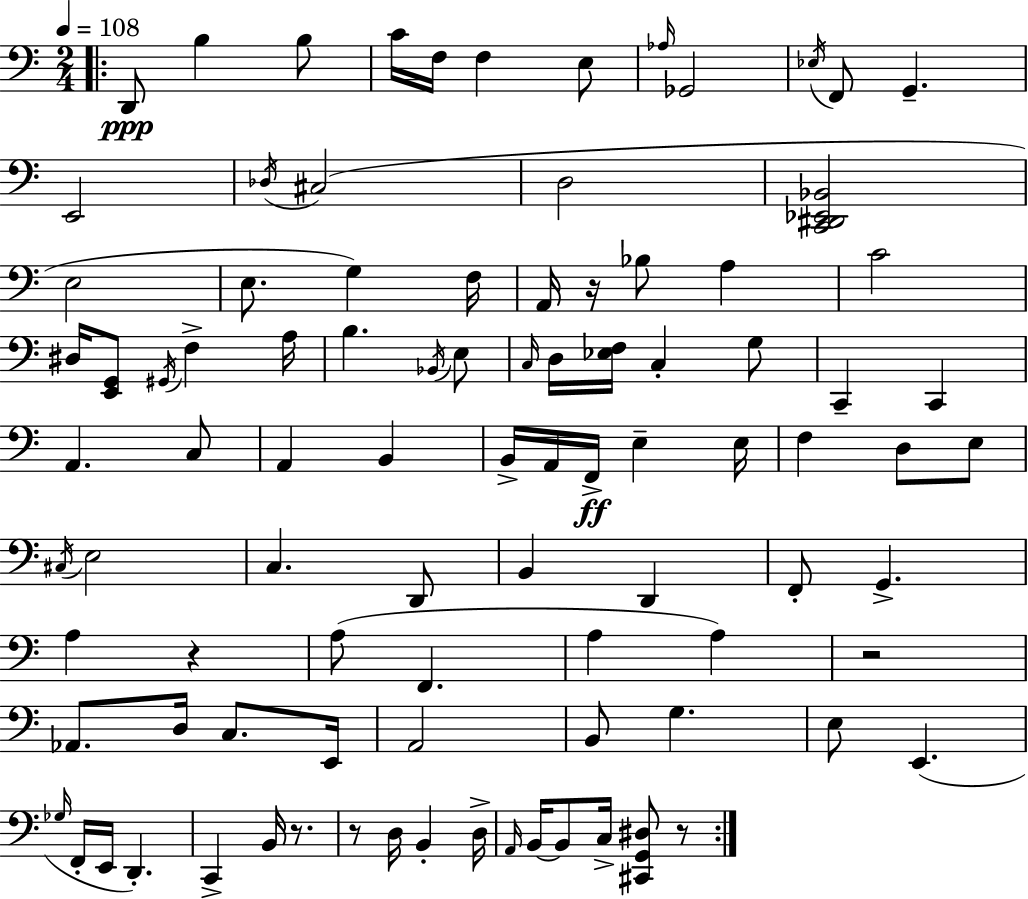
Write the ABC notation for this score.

X:1
T:
M:2/4
L:1/8
Q:1/4=108
K:C clef=bass
|: !ppp!D,, B,2 B, | C/2 F,/2 F,2 E, | {_A,/2} _G,,4 | {/_E,/2} F,, !tenuto!G,,3 |
E,,4 | {/_D,/2} (^C,4 | D,4 | [C,,^D,,_E,,_B,,]4 |
E,4 | E,3/2 G,2) F,/2 | A,,/2 z/2 _B, A,2 | C4 |
^D,/2 [E,,G,,] {/^G,,/2} !accent!F,2 A,/2 | B,3 {/_B,,/2} E, | {C,/2} D,/2 [_E,F,]/2 .C,2 G, | !tenuto!C,,2 C,,2 |
A,,3 C, | A,,2 B,,2 | !accent!B,,/2 A,,/2 !ff!!accent!F,,/2 !tenuto!E,2 E,/2 | F,2 D, E, |
{/^C,/2} E,4 | C,3 D,, | B,,2 D,,2 | .F,, !accent!G,,3 |
A,2 z2 | (A, F,,3 | A,2 A,2) | z4 |
_A,,3/2 D,/2 C,3/2 E,,/2 | A,,4 | B,, G,3 | E, (E,,3 |
{_G,/2} .F,,/2 E,,/2 .D,,3) | !accent!C,,2 B,,/2 z3/2 | z D,/2 .B,,2 !accent!D,/2 | {A,,/2} B,,/2- B,, !accent!C,/2 [^C,,G,,^D,] z :|